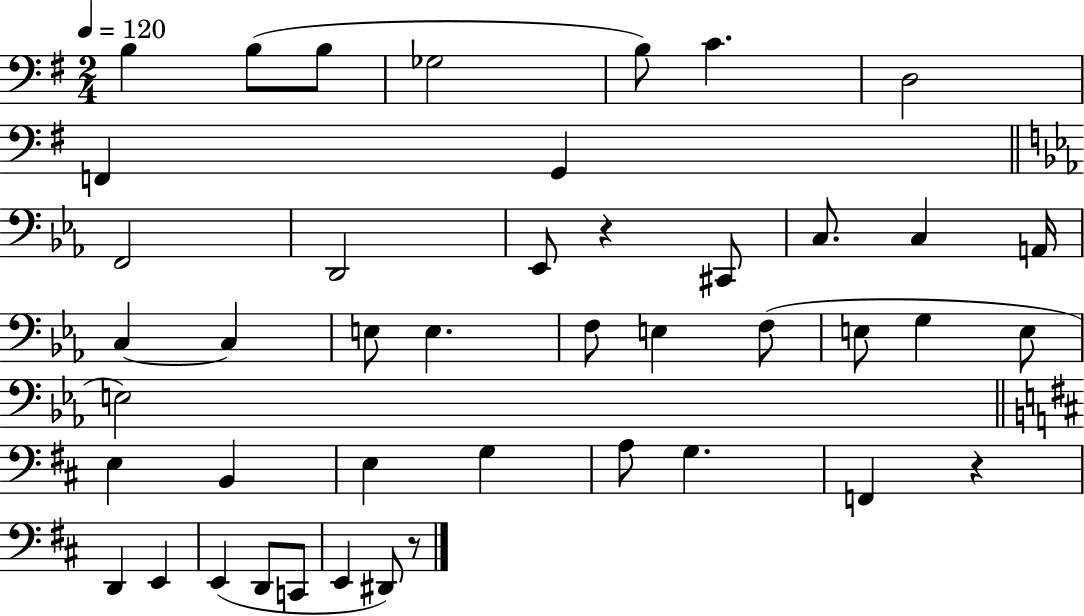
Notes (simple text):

B3/q B3/e B3/e Gb3/h B3/e C4/q. D3/h F2/q G2/q F2/h D2/h Eb2/e R/q C#2/e C3/e. C3/q A2/s C3/q C3/q E3/e E3/q. F3/e E3/q F3/e E3/e G3/q E3/e E3/h E3/q B2/q E3/q G3/q A3/e G3/q. F2/q R/q D2/q E2/q E2/q D2/e C2/e E2/q D#2/e R/e